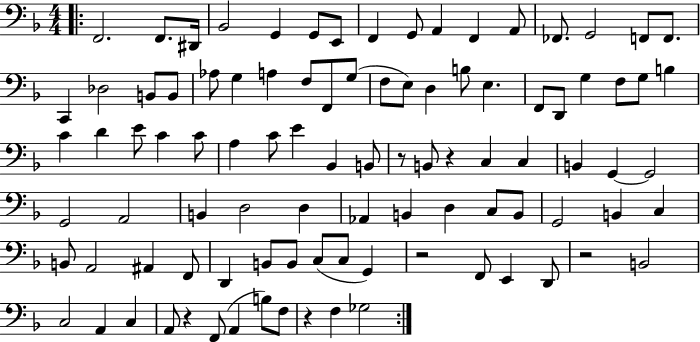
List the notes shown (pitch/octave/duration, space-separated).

F2/h. F2/e. D#2/s Bb2/h G2/q G2/e E2/e F2/q G2/e A2/q F2/q A2/e Fb2/e. G2/h F2/e F2/e. C2/q Db3/h B2/e B2/e Ab3/e G3/q A3/q F3/e F2/e G3/e F3/e E3/e D3/q B3/e E3/q. F2/e D2/e G3/q F3/e G3/e B3/q C4/q D4/q E4/e C4/q C4/e A3/q C4/e E4/q Bb2/q B2/e R/e B2/e R/q C3/q C3/q B2/q G2/q G2/h G2/h A2/h B2/q D3/h D3/q Ab2/q B2/q D3/q C3/e B2/e G2/h B2/q C3/q B2/e A2/h A#2/q F2/e D2/q B2/e B2/e C3/e C3/e G2/q R/h F2/e E2/q D2/e R/h B2/h C3/h A2/q C3/q A2/e R/q F2/e A2/q B3/e F3/e R/q F3/q Gb3/h